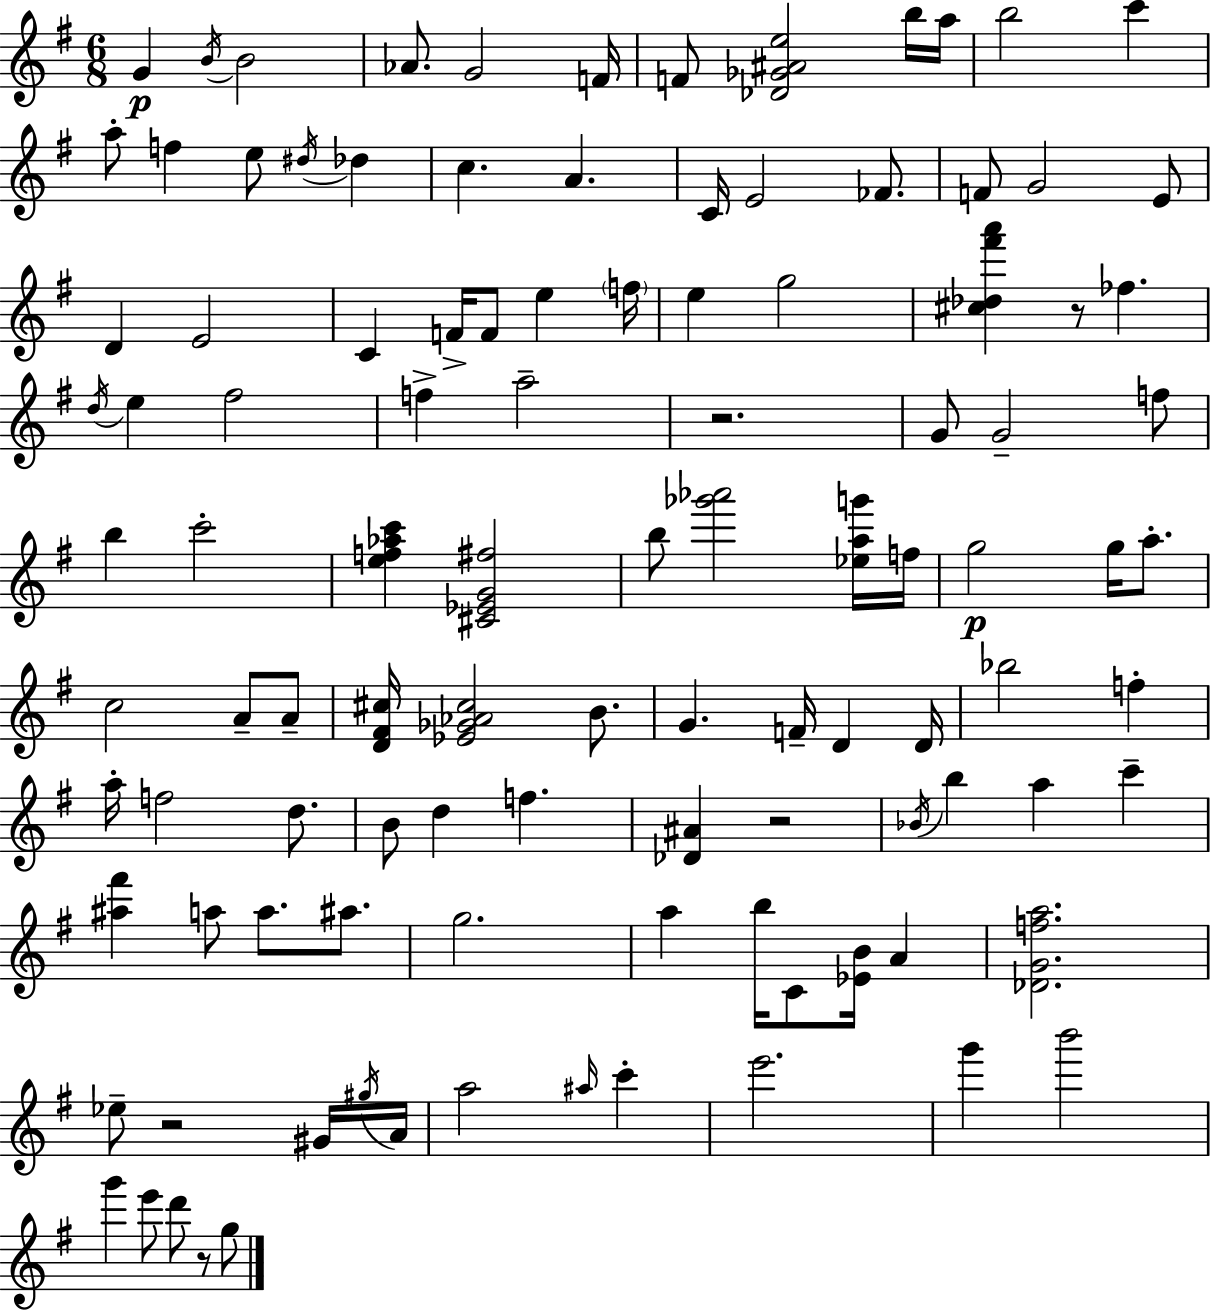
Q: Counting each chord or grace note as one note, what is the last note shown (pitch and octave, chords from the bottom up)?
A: G5